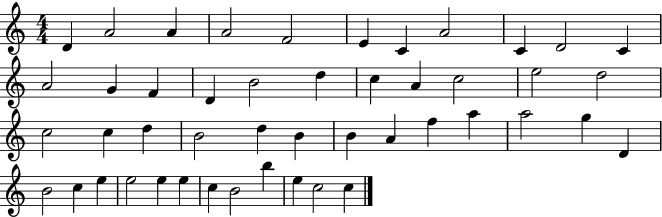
{
  \clef treble
  \numericTimeSignature
  \time 4/4
  \key c \major
  d'4 a'2 a'4 | a'2 f'2 | e'4 c'4 a'2 | c'4 d'2 c'4 | \break a'2 g'4 f'4 | d'4 b'2 d''4 | c''4 a'4 c''2 | e''2 d''2 | \break c''2 c''4 d''4 | b'2 d''4 b'4 | b'4 a'4 f''4 a''4 | a''2 g''4 d'4 | \break b'2 c''4 e''4 | e''2 e''4 e''4 | c''4 b'2 b''4 | e''4 c''2 c''4 | \break \bar "|."
}